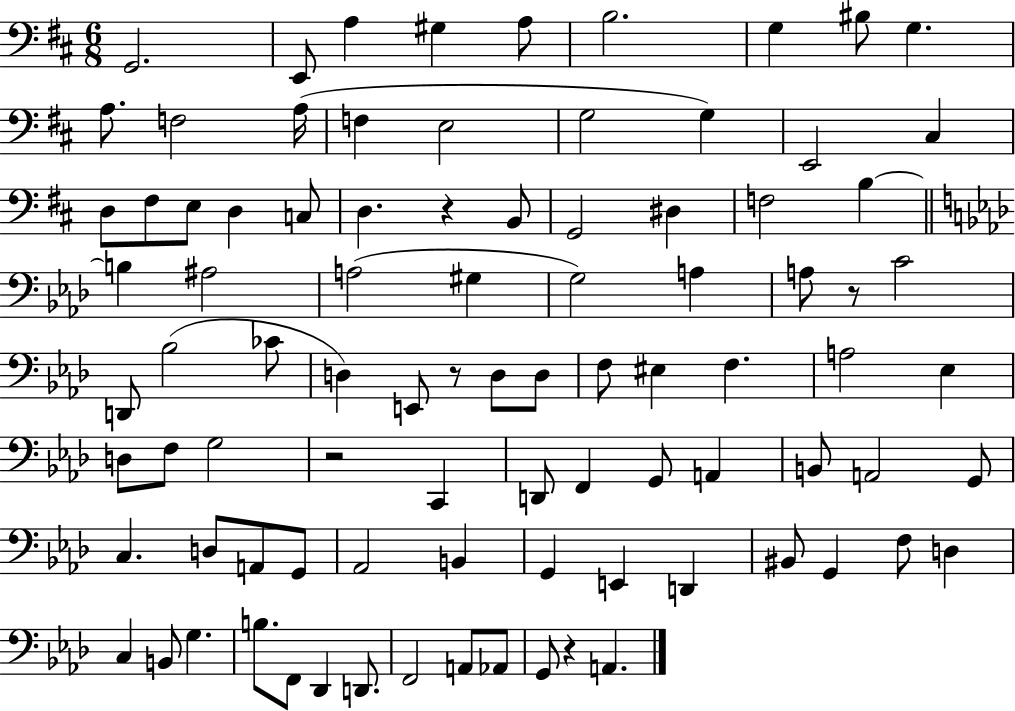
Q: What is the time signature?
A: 6/8